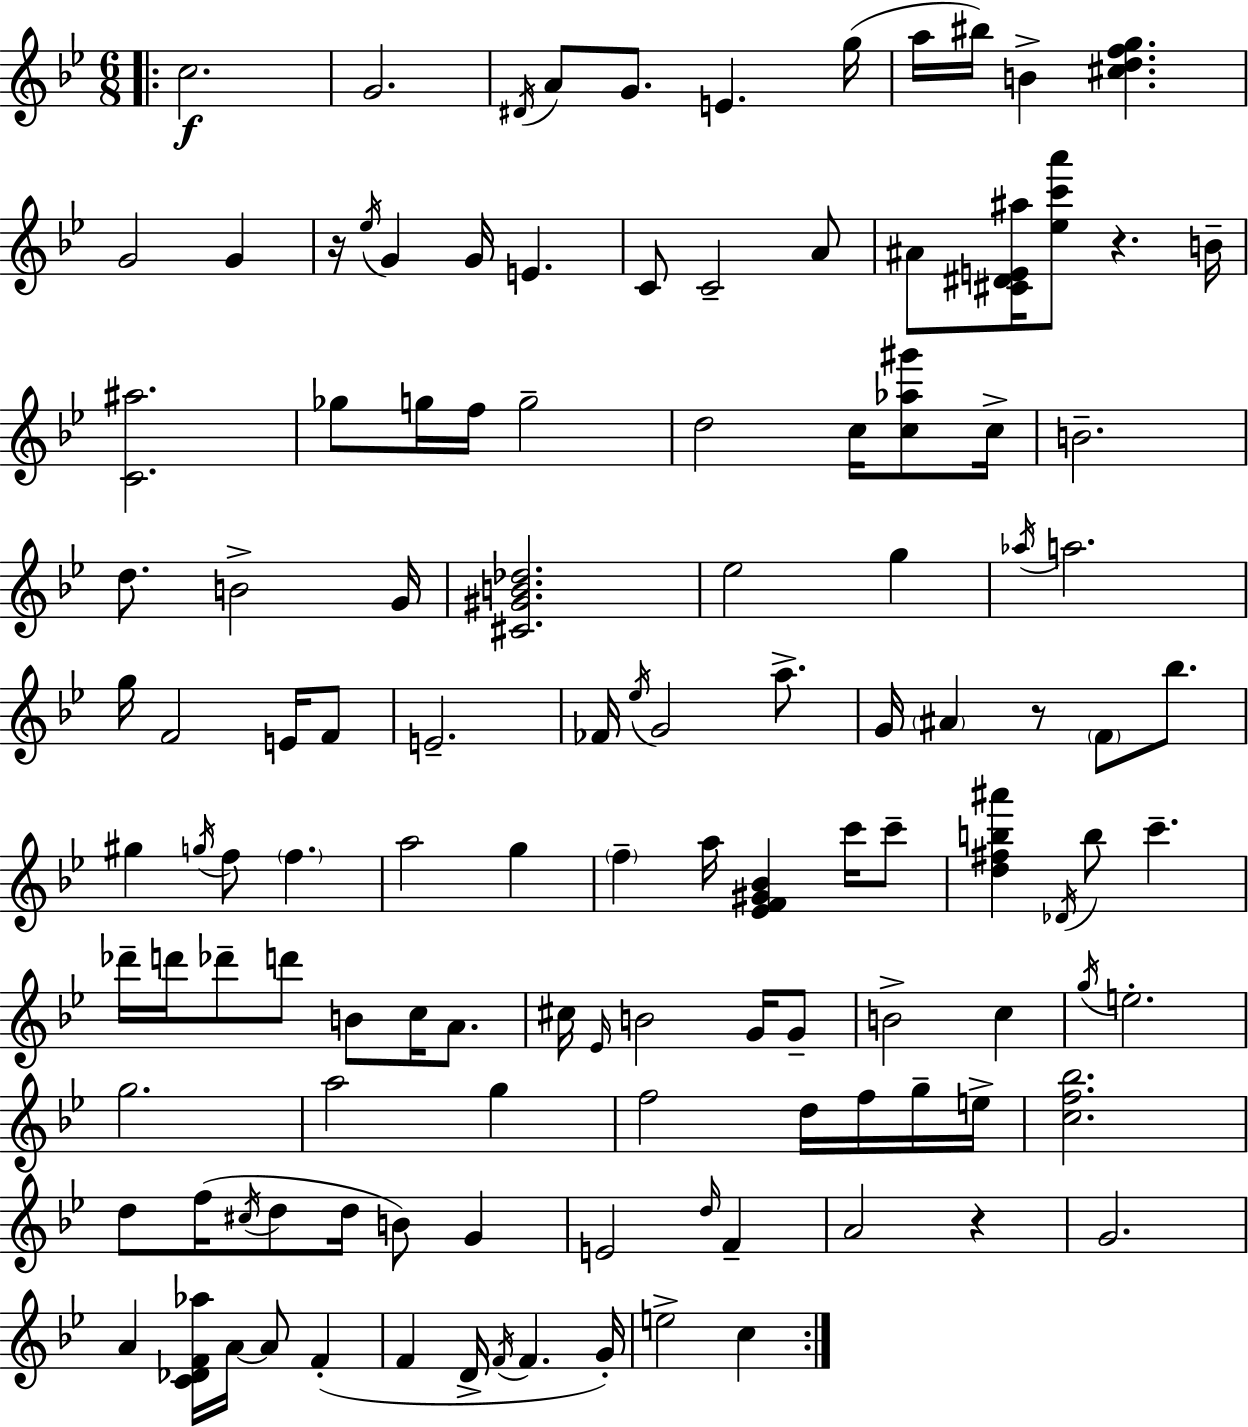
X:1
T:
M:6/8
L:1/8
K:Gm
|: !f!c6 | G6 | {/^D/2} A G3/2 =E3 (g/2 | a/2 ^b/2) !accent!=B2 [^cdfg]3 |
G4 G2 | z/2 {/e/2} G2 G/2 =E3 | C !tenuto!C4 A | ^A [^C^D=E^a]/2 [_e=c'=a'] z3 !tenuto!=B/2 |
[C^a]6 | _g =g/2 f/2 !tenuto!=g4 | d4 c/2 [c_a^g'] !accent!c/2 | !tenuto!=B6 |
d3/2 !accent!=B4 G/2 | [^C^G=B_d]6 | e4 g2 | {/_a/2} =a6 |
g/2 F4 =E/2 F | !tenuto!=E6 | _F/2 {/e/2} G4 !accent!a3/2 | G/2 ^A2 z F b3/2 |
^g2 {/=g/2} f f3 | a4 g2 | !tenuto!f2 a/2 [EF^GB]2 c'/2 !tenuto!c' | [d^f=b^a']2 {/_D/2} =b !tenuto!c'3 |
!tenuto!_d'/2 =d'/2 !tenuto!_d' =d' =B c/2 A3/2 | ^c/2 {E/2} =B4 G/2 !tenuto!G | !accent!=B4 c2 | {/g/2} .=e6 |
g6 | a4 g2 | f4 d/2 f/2 !tenuto!g/2 !accent!=e/2 | [cfb]6 |
d (f/2 {/^c/2} d d/2 =B) G2 | =E4 {d/2} !tenuto!F2 | A4 z2 | G6 |
A2 [C_DF_a]/2 =A/2- =A (.F2 | F2 !accent!D/2 {/F/2} F3 .G/2) | !accent!=e4 c2 :|